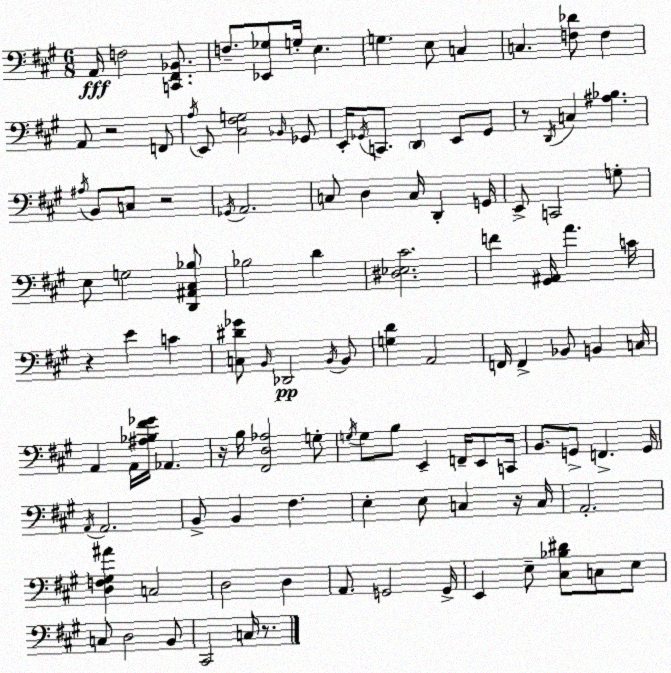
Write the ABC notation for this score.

X:1
T:
M:6/8
L:1/8
K:A clef=bass
!fff!A,,/2 =F,4 [=C,,^F,,_B,,]3/2 | !tenuto!=F,3/2 [_E,,_G,] .=G,/2 =E,3 | =G,3 E, =C,2 | =C,3 [=F,_D] =F,2 |
A,, z4 =F,, | {/A,/2} E,, [C,F,=G,]4 {_B,,/2} _G,, | .E,,/2 {/_G,,/2} =C,,3/2 D,,2 E,, _G,, | z {/D,,/2} =C,2 [^A,_B,]3 |
{/^A,/2} B,, =C, z4 | {/_G,,/2} A,,6 | =C, D,2 =C,/2 .D,,2 =G,,/2 | !accent!E,, =C,,4 .=G, |
E, =G,4 [D,,^A,,C,_B,] | _B,4 D2 | [^D,_E,C]6 | =F2 [G,,^A,,]/2 =A3 =C/2 |
z2 E2 =C2 | [=C,^D_G] {B,,/2} !pp!_D,,4 {/B,,/2} B,, | [=G,D]2 A,,4 | =F,,/2 !accent!=F,,2 _B,, =B,,2 =C,/2 |
A,,2 A,,/2 [^A,_B,F_G]/2 _A,,3 | z/2 B,/2 [F,,D,_A,]4 .=G, | {/=G,/2} =G, B, !tenuto!E,,2 !tenuto!=F,,/2 E,, =C,,/2 | B,,3/2 !accent!=G,, !accent!=F,,3 =G,,/2 |
{/A,,/2} A,,6 | !accent!B,, B,,2 F,3 | .E,2 E, =C,2 z/2 =C,/2 | .A,,6 |
[D,=F,G,^A]2 =C,4 | D,4 D,2 | A,,3/2 =G,,4 !accent!=G,,/2 | E,,2 !tenuto!E, [C,_B,^D] =C, E, |
=C, D,4 B,, | C,,4 =C,/2 z3/2 |]